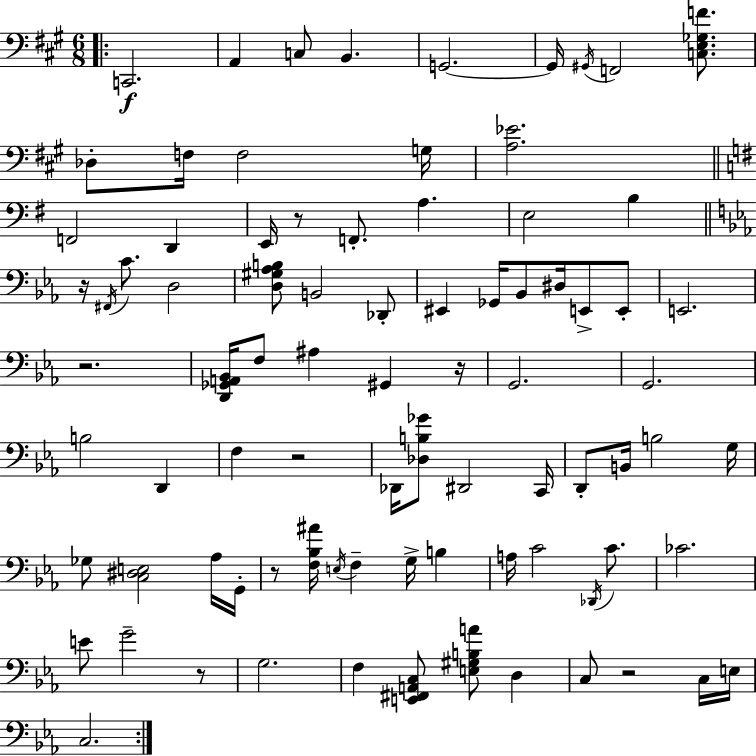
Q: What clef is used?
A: bass